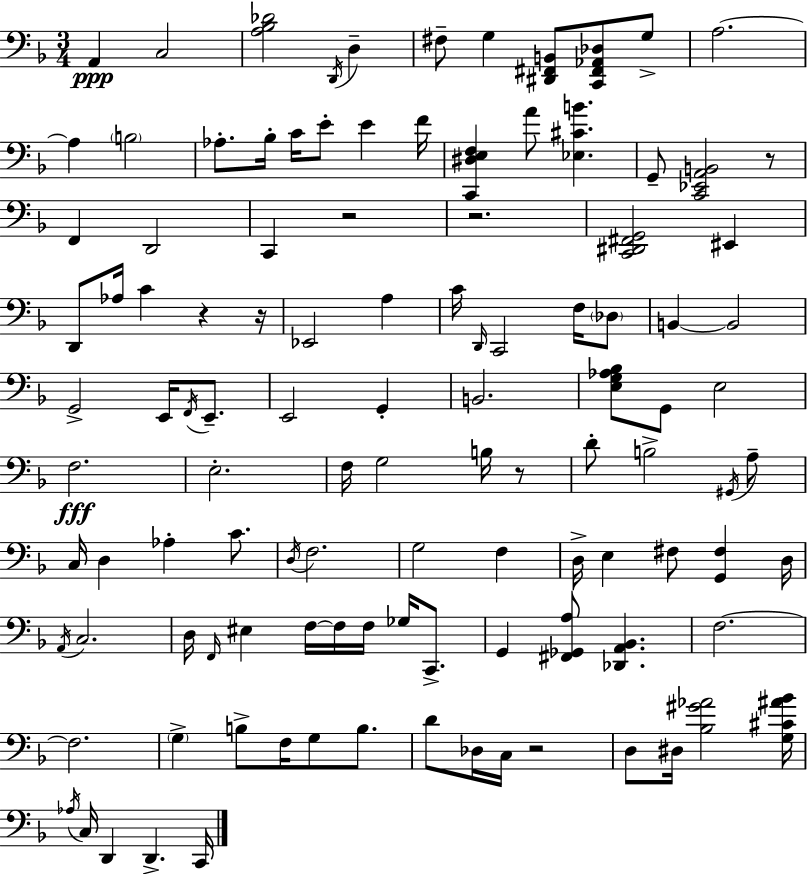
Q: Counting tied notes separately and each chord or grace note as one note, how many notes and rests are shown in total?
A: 112